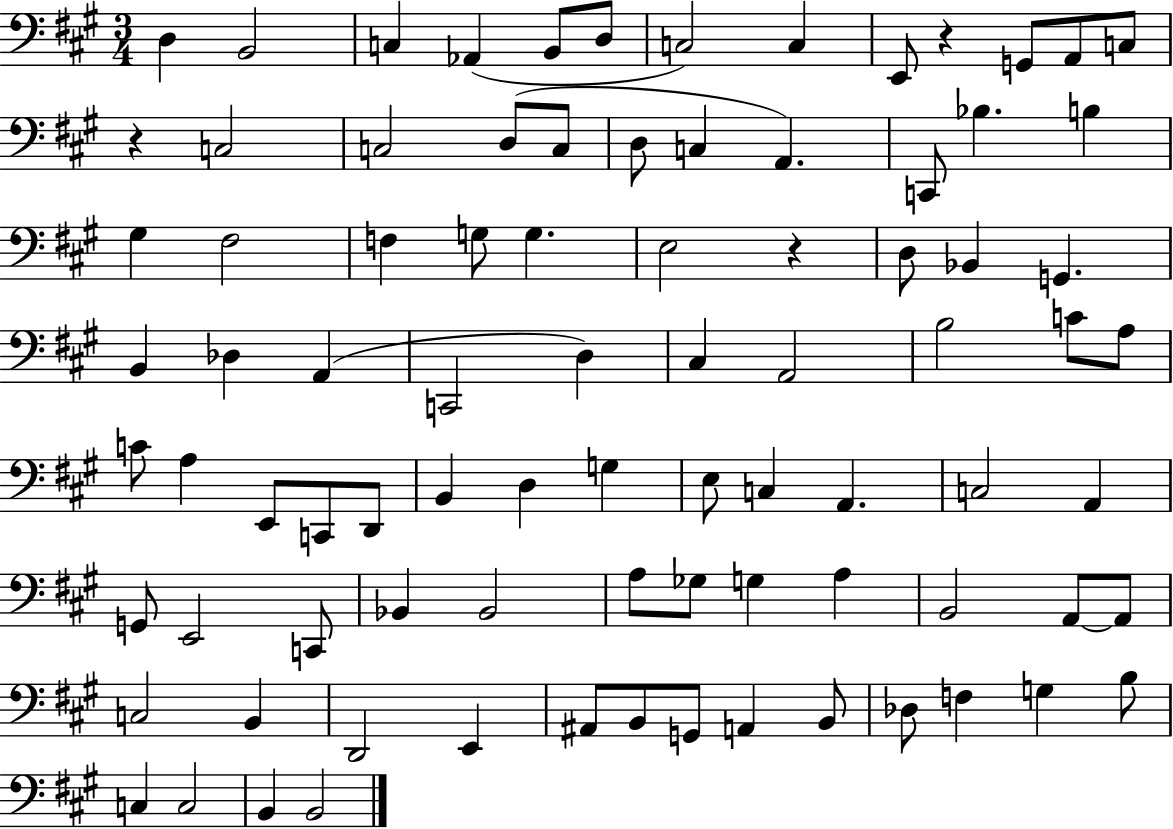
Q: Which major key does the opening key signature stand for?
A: A major